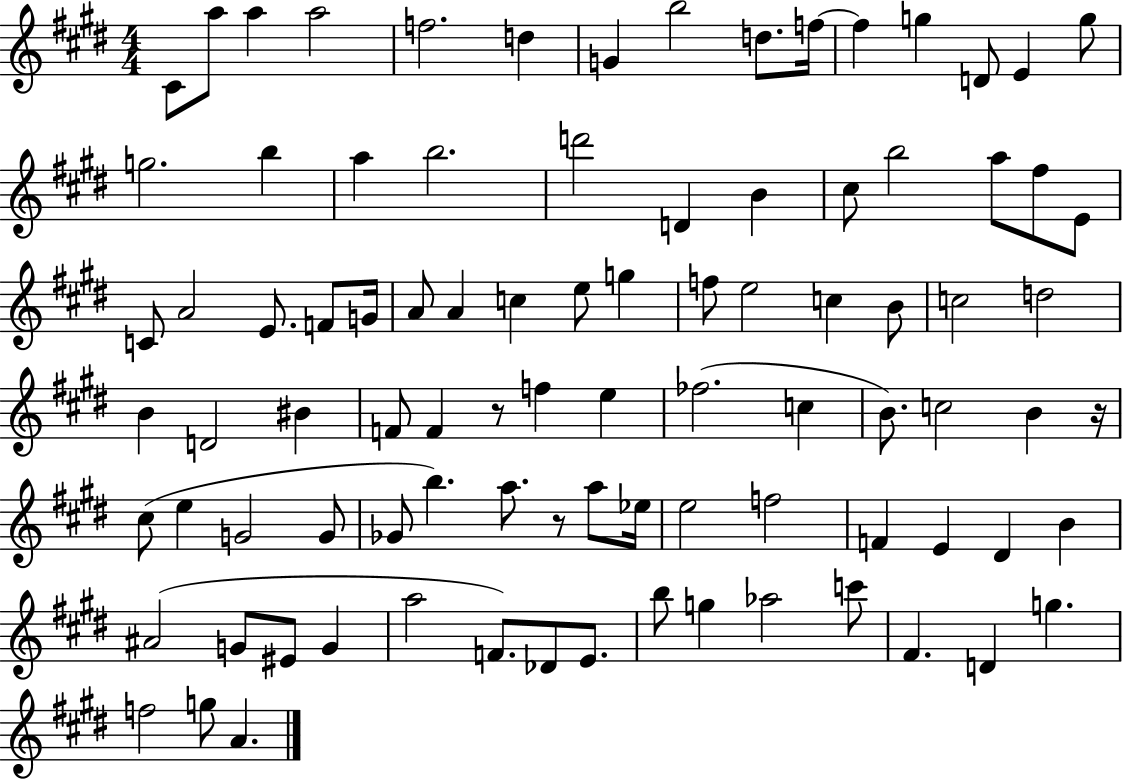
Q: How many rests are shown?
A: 3